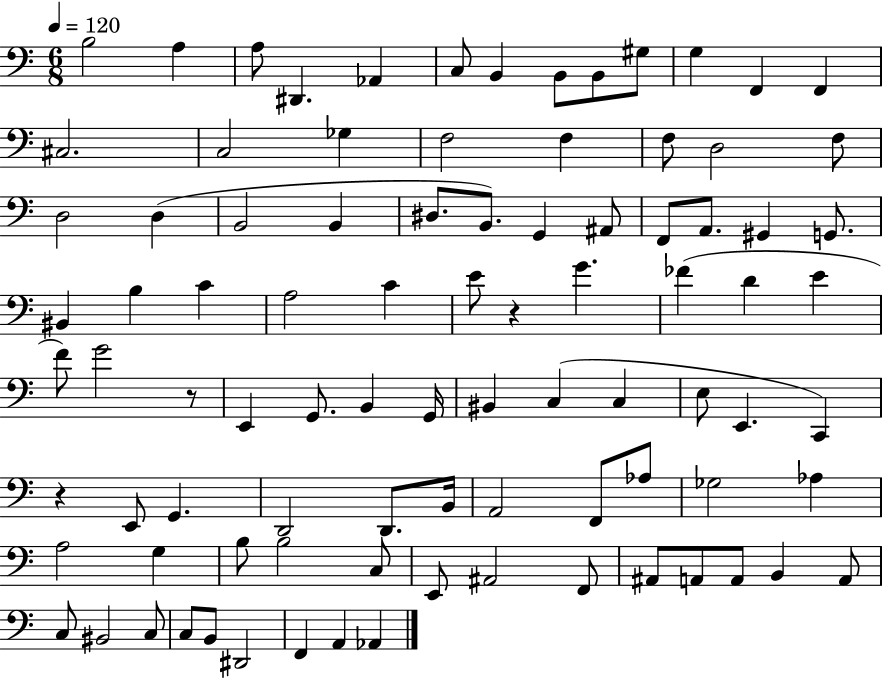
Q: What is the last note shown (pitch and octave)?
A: Ab2